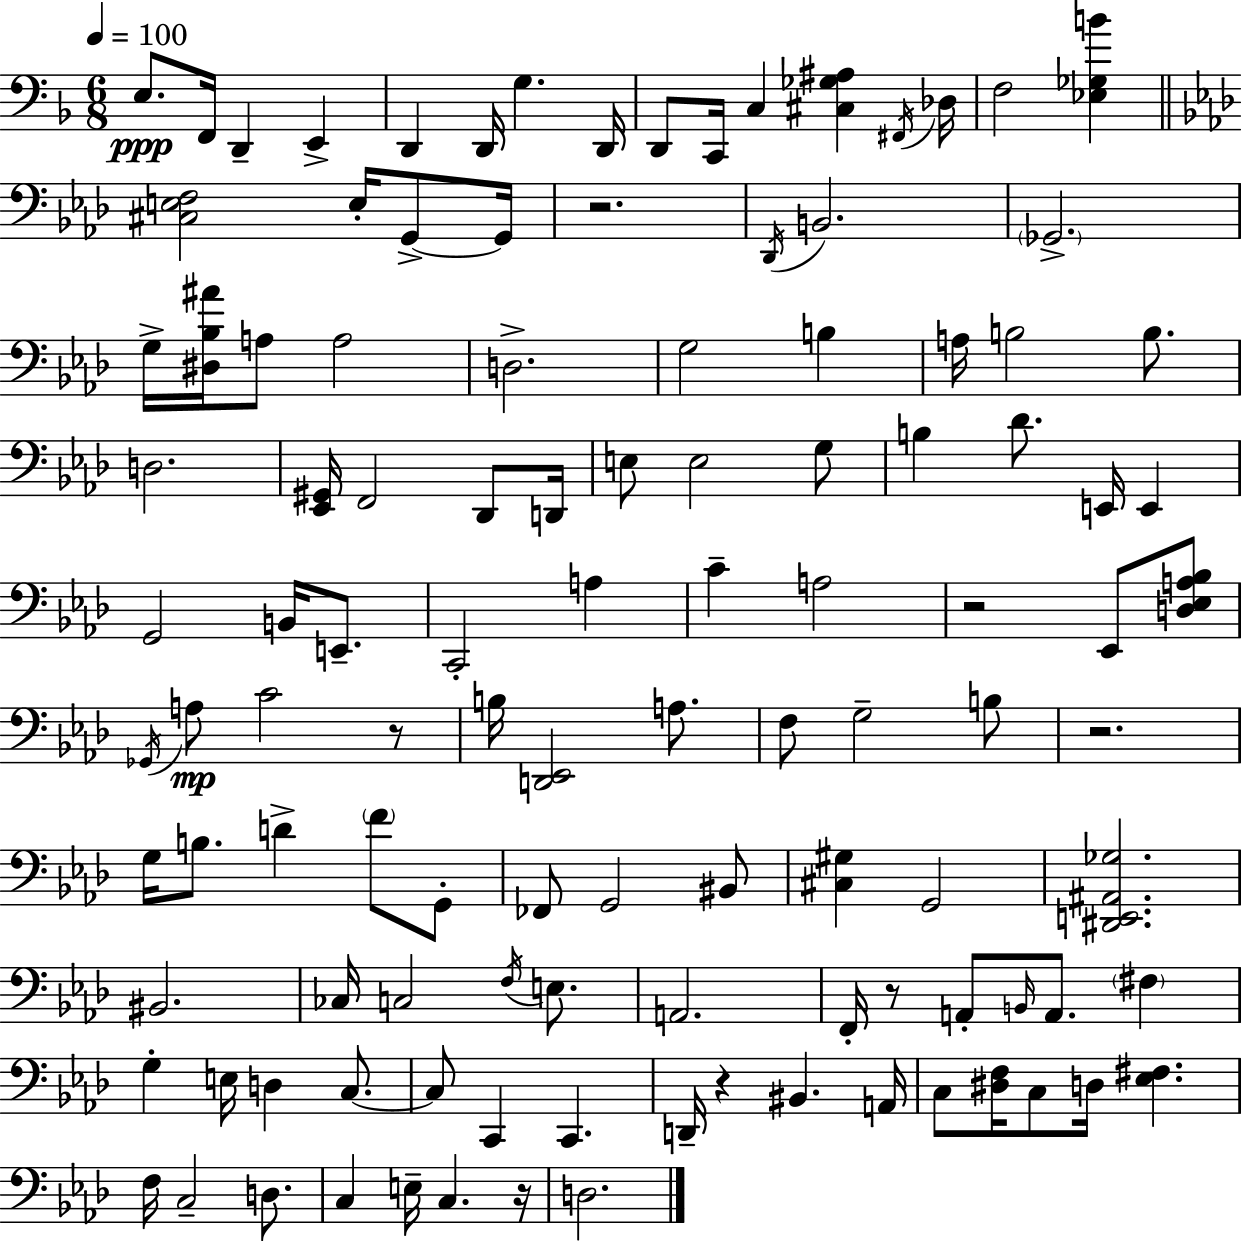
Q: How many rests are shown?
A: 7